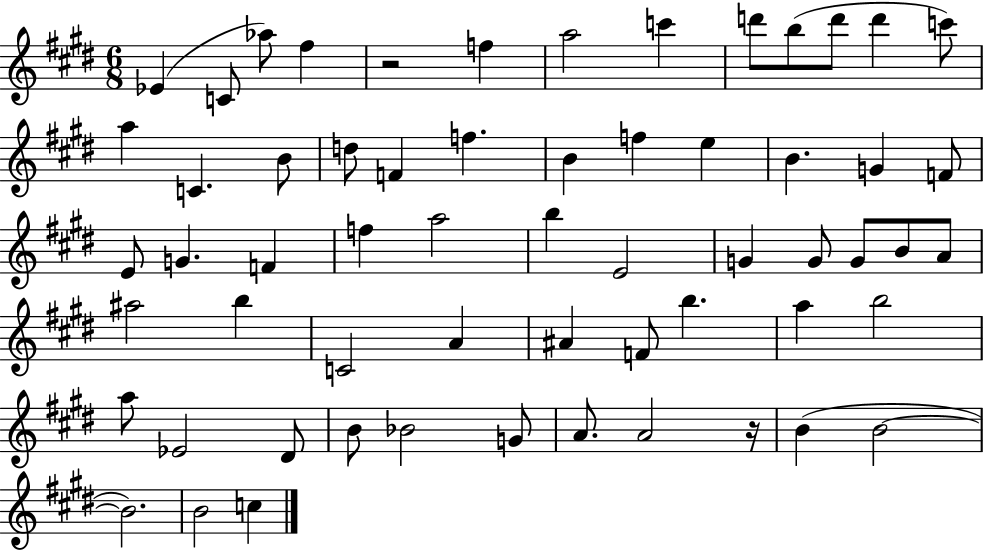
X:1
T:
M:6/8
L:1/8
K:E
(_E2 =C _a) f2 | z4 =f2 | a4 =c'2 | =d' (b =d' =d'2 =c') |
a2 =C3 B | =d =F2 =f3 | B2 =f2 e2 | B3 =G2 =F |
E =G3 =F2 | =f2 a4 | b2 E4 | =G2 =G =G B A |
^a4 b2 | =C4 A2 | ^A2 =F b3 | a2 b4 |
a _E4 D | B _B4 =G | A3/2 A4 z/2 | (B2 B4- |
B6) | B4 =c2 |]